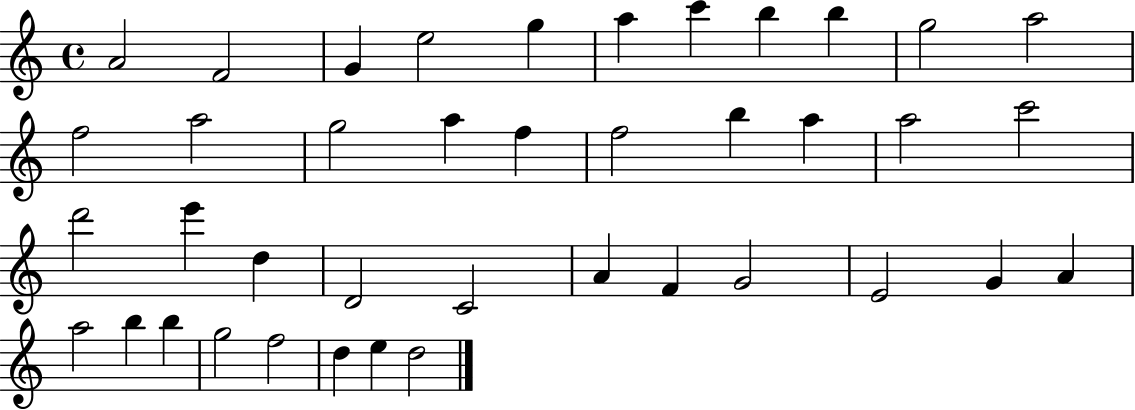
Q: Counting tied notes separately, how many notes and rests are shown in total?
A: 40